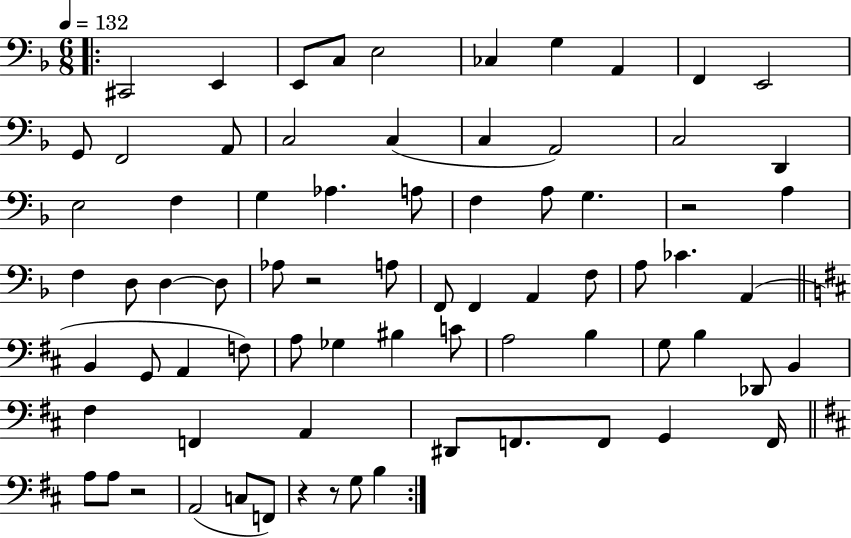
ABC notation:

X:1
T:
M:6/8
L:1/8
Q:1/4=132
K:F clef=bass
|: ^C,,4 E,,2 | E,, C, E,4 | _C,2 G,2 A,,2 | F,,2 E,,4 |
G,, F,,4 A,, | C,4 (C,2 | C,2 A,,4) | C,4 D,,2 |
E,4 F,2 | G,2 _A,3 =A, | F,2 A, G,3 | z4 A,2 |
F,2 D, D,2- D, | _A, z4 =A, | F,, F,,2 A,,2 F, | A, _C3 (A,,2 ||
K:Bm clef=bass
B,,2 G,, A,,2 =F,) | A, _G,2 ^B,2 =C | A,4 B,2 | G, B,2 _D,, B,,2 |
F,2 =F,,2 A,,2 | ^D,, =F,,3/2 =F,, G,,2 =F,,/2 ||
K:D clef=bass
A, A, z4 | (A,,4 =C, =F,,) | z2 z G, B,2 :|